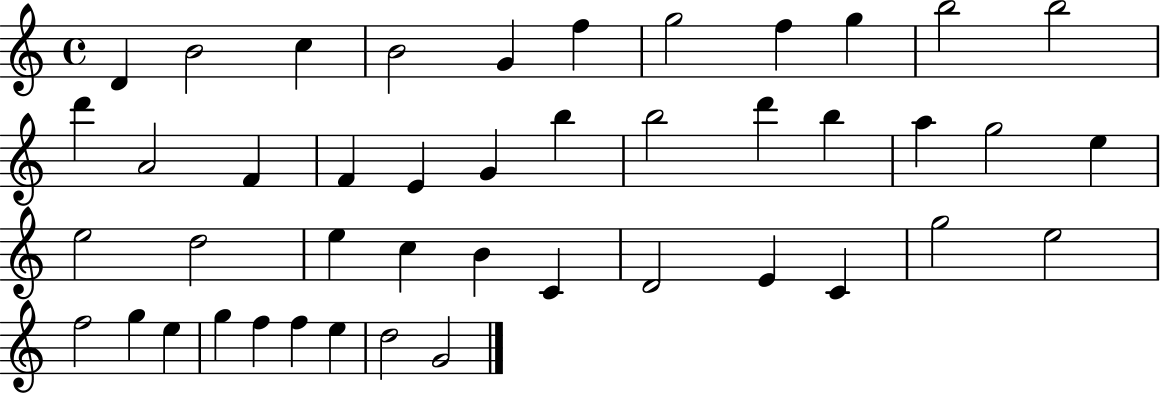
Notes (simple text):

D4/q B4/h C5/q B4/h G4/q F5/q G5/h F5/q G5/q B5/h B5/h D6/q A4/h F4/q F4/q E4/q G4/q B5/q B5/h D6/q B5/q A5/q G5/h E5/q E5/h D5/h E5/q C5/q B4/q C4/q D4/h E4/q C4/q G5/h E5/h F5/h G5/q E5/q G5/q F5/q F5/q E5/q D5/h G4/h